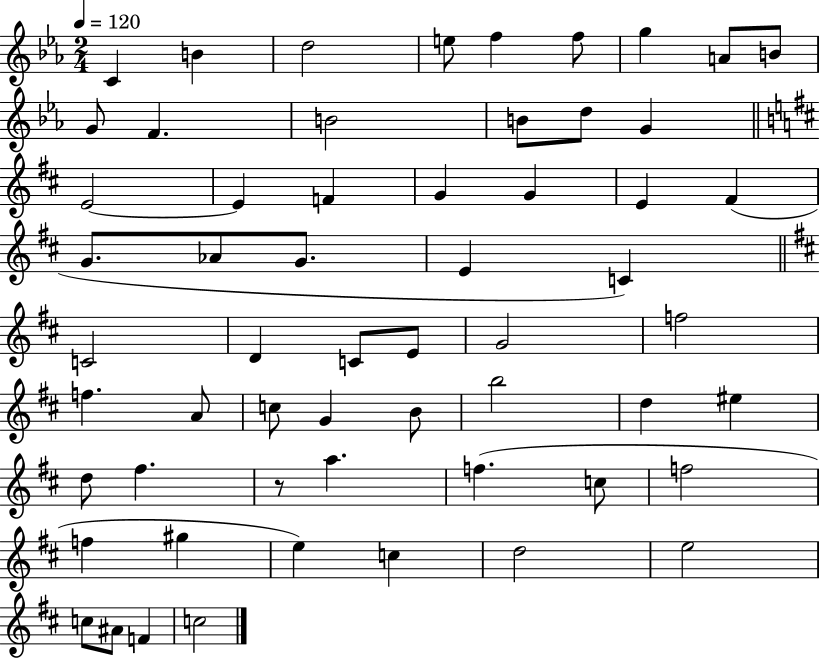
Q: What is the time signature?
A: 2/4